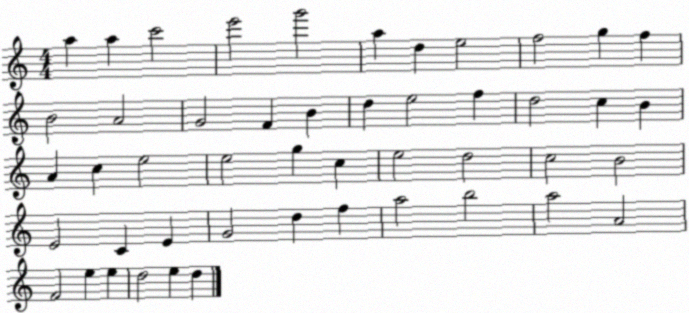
X:1
T:
M:4/4
L:1/8
K:C
a2 a2 c'4 | e'4 g'4 | a2 d2 e4 | f4 g2 f2 |
B4 A4 | G4 F2 B2 | d2 e4 f2 | d4 c2 B2 |
A2 c2 e4 | e4 g2 c2 | e4 d4 | c4 B4 |
E4 C2 E2 | G4 d2 f2 | a4 b4 | a4 A4 |
F4 e2 e2 | d4 e2 d2 |]